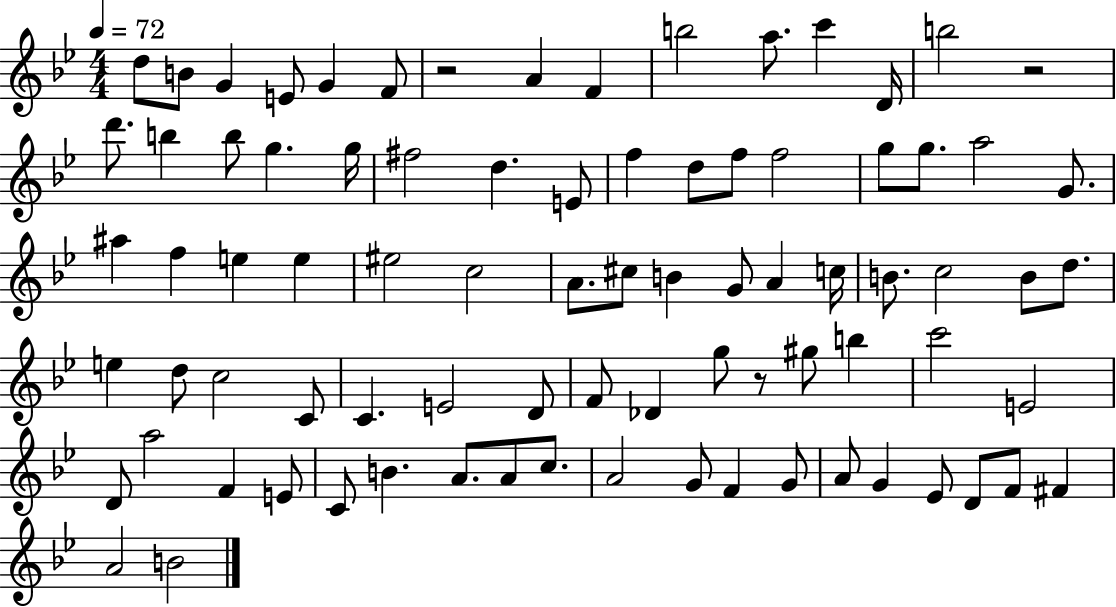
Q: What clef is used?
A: treble